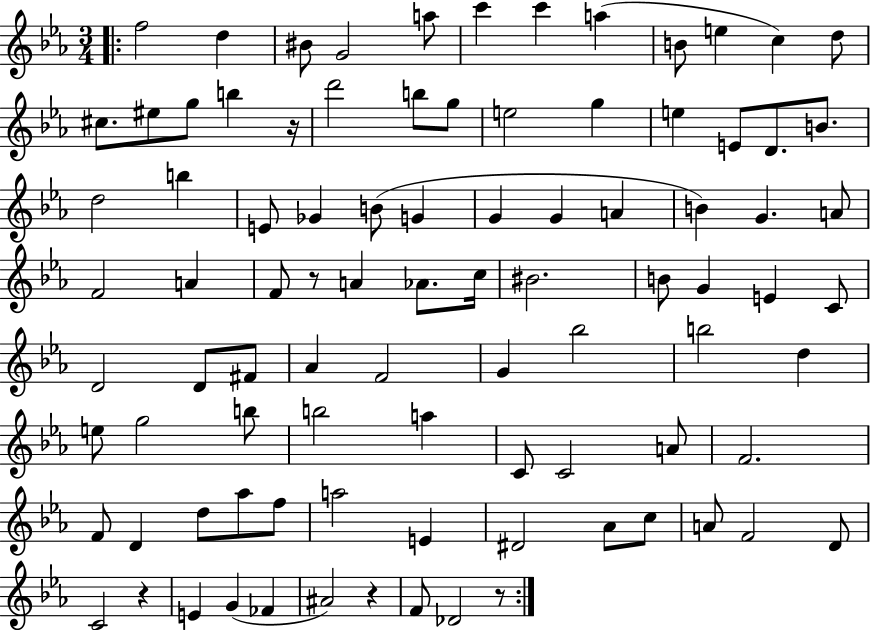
{
  \clef treble
  \numericTimeSignature
  \time 3/4
  \key ees \major
  \repeat volta 2 { \bar ".|:" f''2 d''4 | bis'8 g'2 a''8 | c'''4 c'''4 a''4( | b'8 e''4 c''4) d''8 | \break cis''8. eis''8 g''8 b''4 r16 | d'''2 b''8 g''8 | e''2 g''4 | e''4 e'8 d'8. b'8. | \break d''2 b''4 | e'8 ges'4 b'8( g'4 | g'4 g'4 a'4 | b'4) g'4. a'8 | \break f'2 a'4 | f'8 r8 a'4 aes'8. c''16 | bis'2. | b'8 g'4 e'4 c'8 | \break d'2 d'8 fis'8 | aes'4 f'2 | g'4 bes''2 | b''2 d''4 | \break e''8 g''2 b''8 | b''2 a''4 | c'8 c'2 a'8 | f'2. | \break f'8 d'4 d''8 aes''8 f''8 | a''2 e'4 | dis'2 aes'8 c''8 | a'8 f'2 d'8 | \break c'2 r4 | e'4 g'4( fes'4 | ais'2) r4 | f'8 des'2 r8 | \break }
}